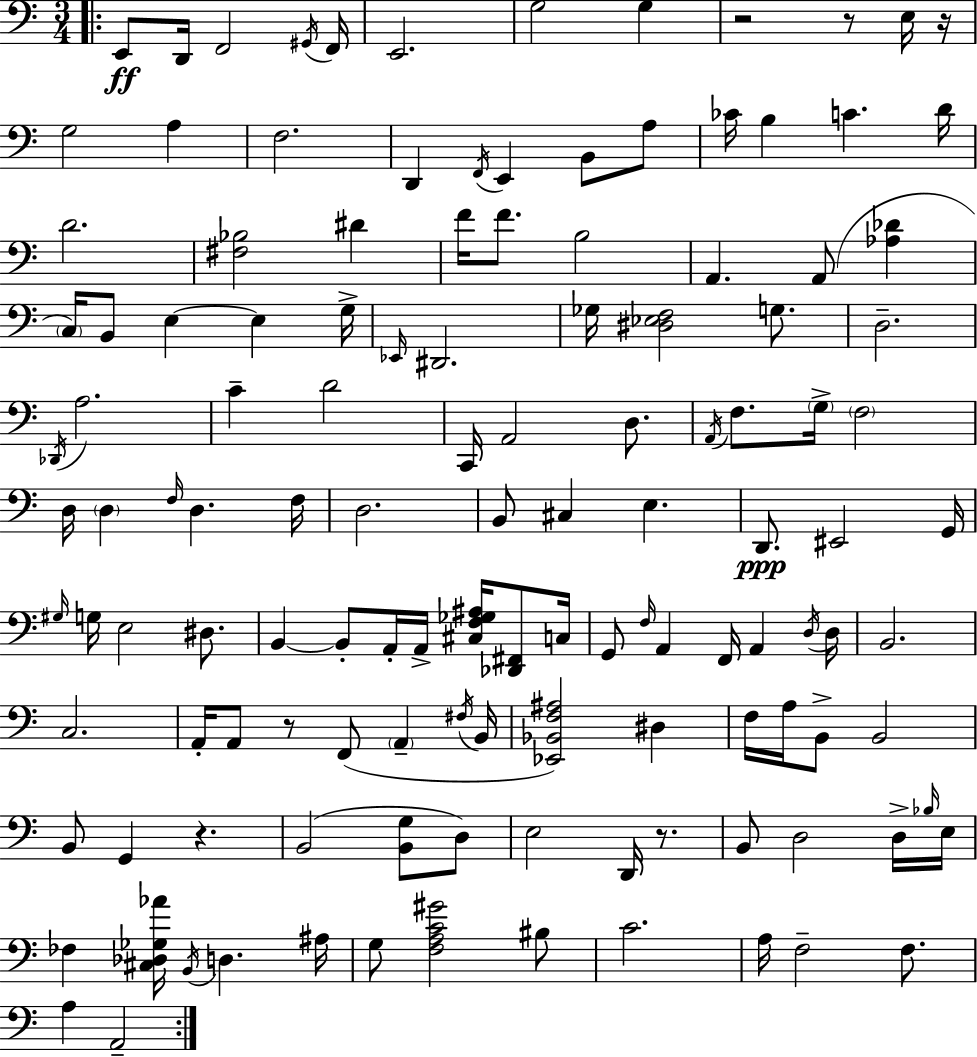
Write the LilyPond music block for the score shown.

{
  \clef bass
  \numericTimeSignature
  \time 3/4
  \key c \major
  \repeat volta 2 { \bar ".|:" e,8\ff d,16 f,2 \acciaccatura { gis,16 } f,16 | e,2. | g2 g4 | r2 r8 e16 r16 | \break g2 a4 | f2. | d,4 \acciaccatura { f,16 } e,4 b,8 a8 | ces'16 b4 c'4. d'16 | \break d'2. | <fis bes>2 dis'4 | f'16 f'8. b2 | a,4. a,8( <aes des'>4 | \break \parenthesize c16) b,8 e4~ e4 g16-> | \grace { ees,16 } dis,2. | ges16 <dis ees f>2 g8. | d2.-- | \break \acciaccatura { des,16 } a2. | c'4-- d'2 | c,16 a,2 d8. | \acciaccatura { a,16 } f8. \parenthesize g16-> \parenthesize f2 | \break d16 \parenthesize d4 \grace { f16 } d4. f16 | d2. | b,8 cis4 e4. | d,8.\ppp eis,2 g,16 | \break \grace { gis16 } g16 e2 dis8. | b,4~ b,8-. a,16-. a,16-> <cis f ges ais>16 <des, fis,>8 c16 | g,8 \grace { f16 } a,4 f,16 a,4 \acciaccatura { d16 } d16 | b,2. | \break c2. | a,16-. a,8 r8 f,8( \parenthesize a,4-- \acciaccatura { fis16 } b,16 | <ees, bes, f ais>2) dis4 | f16 a16 b,8-> b,2 | \break b,8 g,4 r4. | b,2( <b, g>8 d8) | e2 d,16 r8. | b,8 d2 d16-> \grace { bes16 } e16 | \break fes4 <cis des ges aes'>16 \acciaccatura { b,16 } d4. ais16 | g8 <f a c' gis'>2 bis8 | c'2. | a16 f2-- f8. | \break a4 a,2-- | }
}